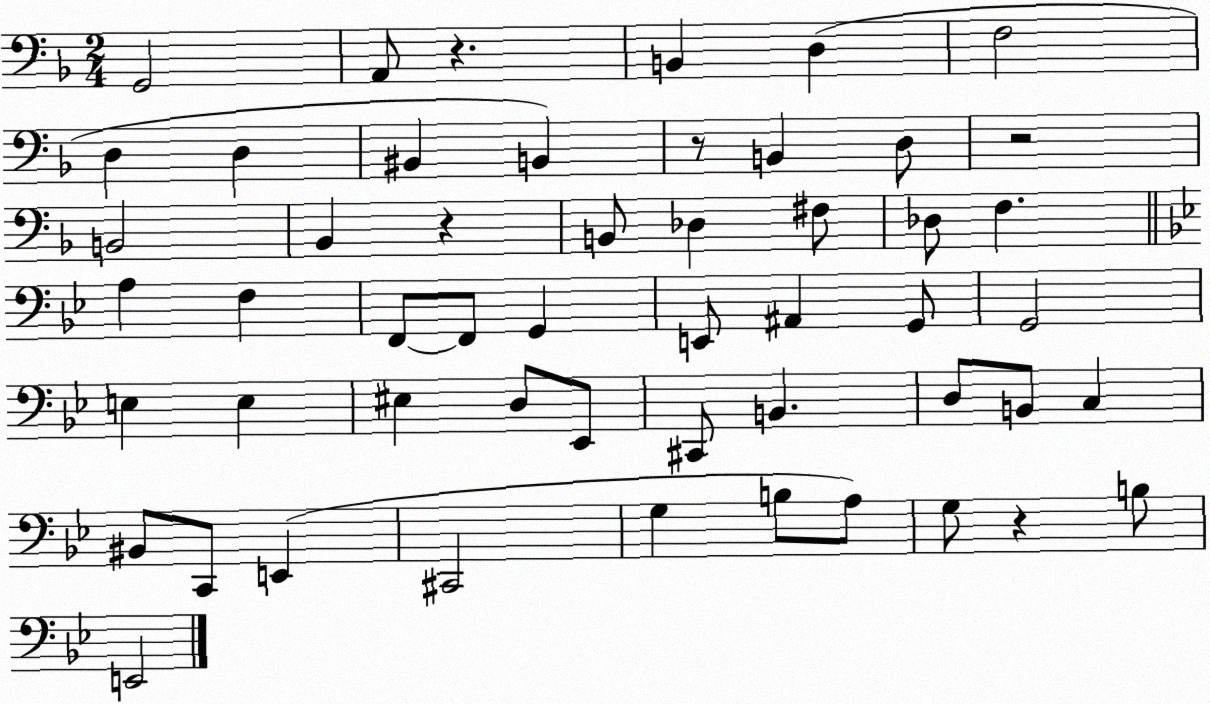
X:1
T:
M:2/4
L:1/8
K:F clef=bass
G,,4 | A,, z3 | =B,,2 (D,2 | F,4 |
D,2 D,2 | ^B,,2 =B,,2) | z =B,,2 D, | z4 |
=B,,4 | B,,2 z2 | =B,, _D,2 ^F, | _D, F,3 ||
K:Bb clef=bass
A,2 F,2 | F,,- F,, G,,2 | =E,, ^A,,2 G,, | G,,4 |
=E,2 =E,2 | ^E,2 D, _E,, | ^C,, =B,,3 | D, =B,, C,2 |
^B,, C,, (=E,,2 | ^C,,4 | G,2 =B, A,) | G, z2 =B, |
=E,,4 |]